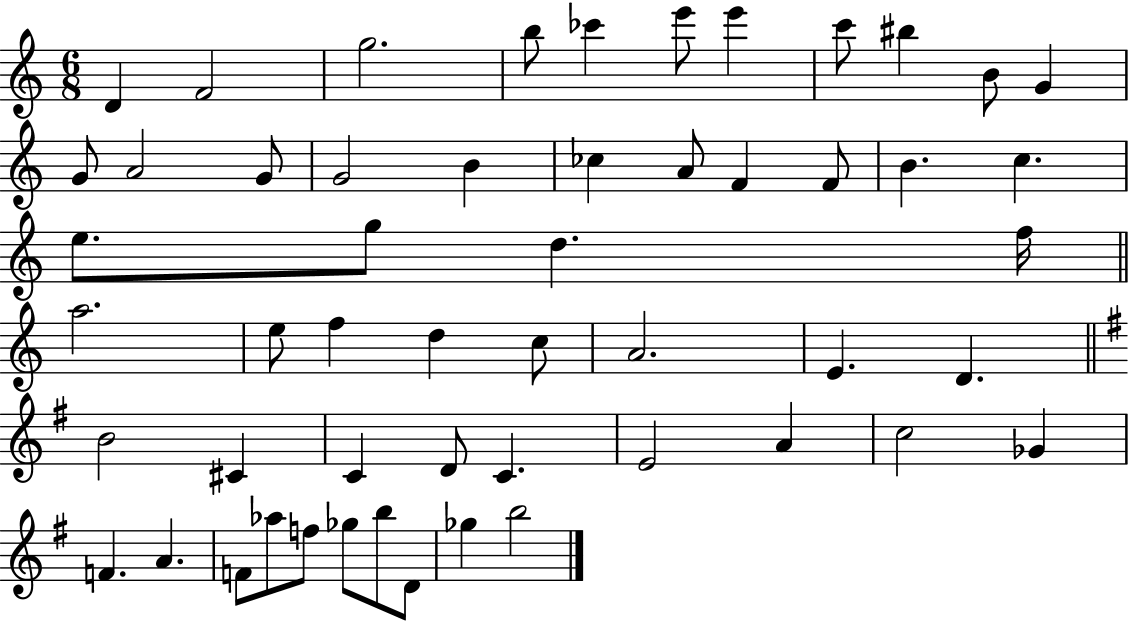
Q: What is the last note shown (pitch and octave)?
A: B5